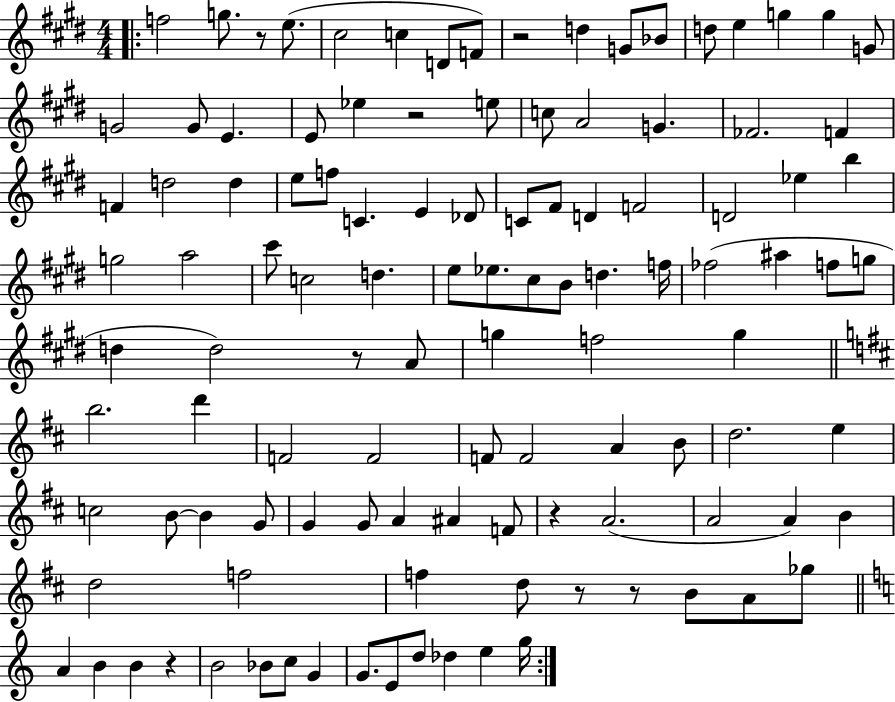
X:1
T:
M:4/4
L:1/8
K:E
|: =f4 =g3/2 z (e3/2 | c4 =c2 =D =F) | z4 =d2 =G _B | =d e2 =g2 =g2 =G |
=G4 =G E3 | E _e2 z4 =e | =c A4 =G3 | _F6 =F2 |
=F2 =d4 =d2 | e =f =C3 E2 _D | =C F =D2 =F4 | =D4 _e2 b2 |
=g4 a4 | c' =c4 =d3 | e _e3/2 c B =d3 =f/2 | (_f4 ^a2 =f =g |
=d2 =d4) z A | =g2 =f4 =g2 ||
K:D
b6 d'2 | =F4 =F4 | =F =F4 A2 B | d6 e2 |
=c4 B- B2 G | G2 G A2 ^A2 =F | z2 (A6 | A4 A2) B2 |
d4 =f4 | =f2 d z z B A _g ||
K:C
A2 B2 B2 z2 | B4 _B c G2 | G3/2 E d _d2 e2 g/2 :|